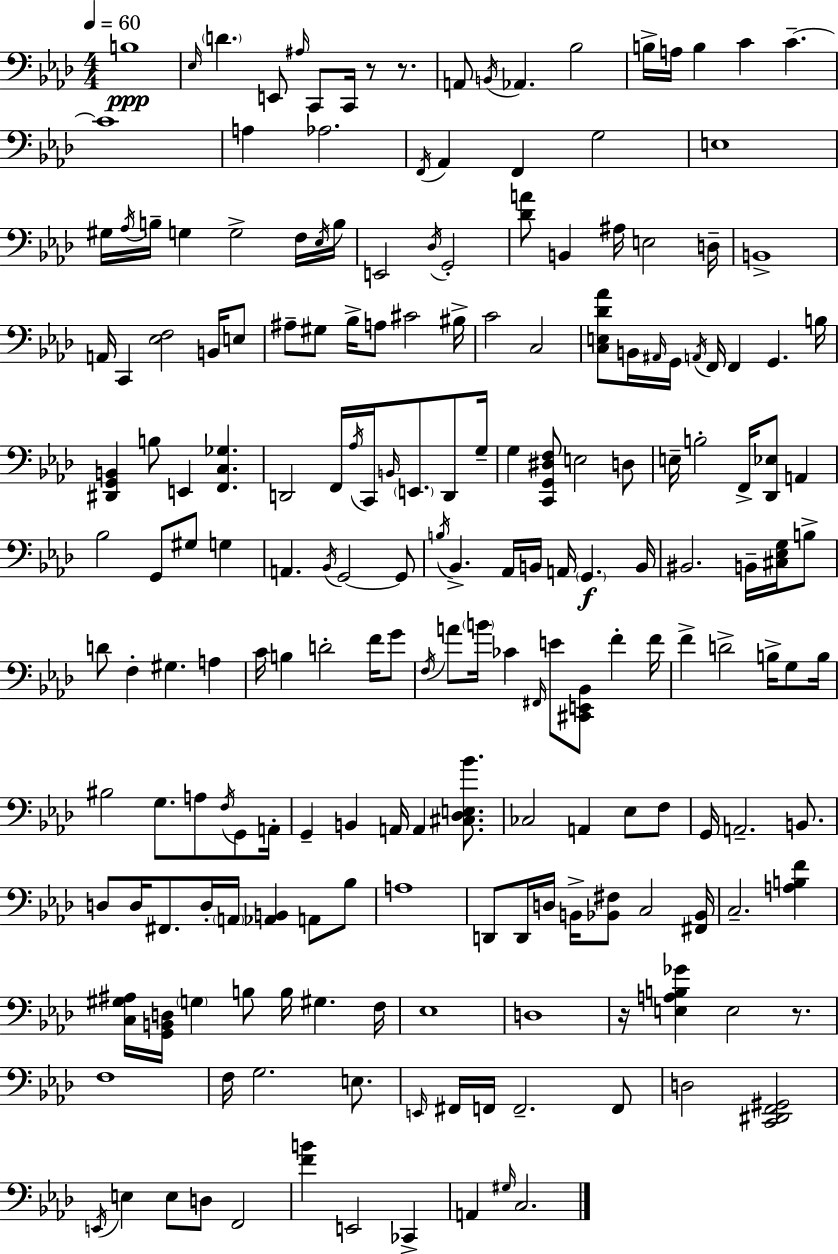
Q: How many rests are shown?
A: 4